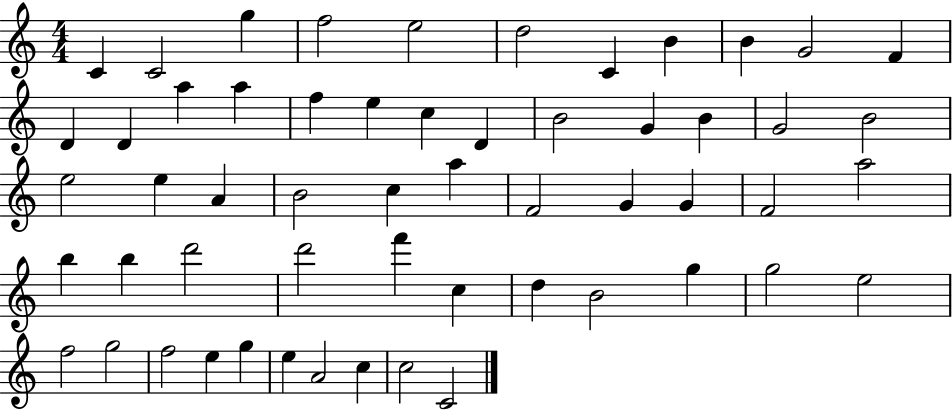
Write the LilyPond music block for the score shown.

{
  \clef treble
  \numericTimeSignature
  \time 4/4
  \key c \major
  c'4 c'2 g''4 | f''2 e''2 | d''2 c'4 b'4 | b'4 g'2 f'4 | \break d'4 d'4 a''4 a''4 | f''4 e''4 c''4 d'4 | b'2 g'4 b'4 | g'2 b'2 | \break e''2 e''4 a'4 | b'2 c''4 a''4 | f'2 g'4 g'4 | f'2 a''2 | \break b''4 b''4 d'''2 | d'''2 f'''4 c''4 | d''4 b'2 g''4 | g''2 e''2 | \break f''2 g''2 | f''2 e''4 g''4 | e''4 a'2 c''4 | c''2 c'2 | \break \bar "|."
}